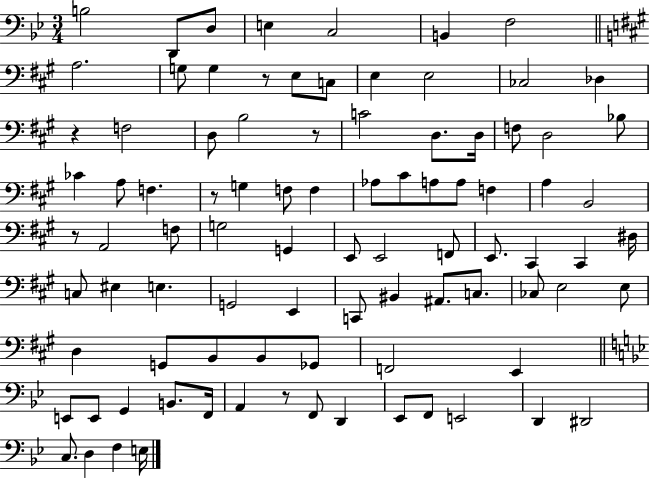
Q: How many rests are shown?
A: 6